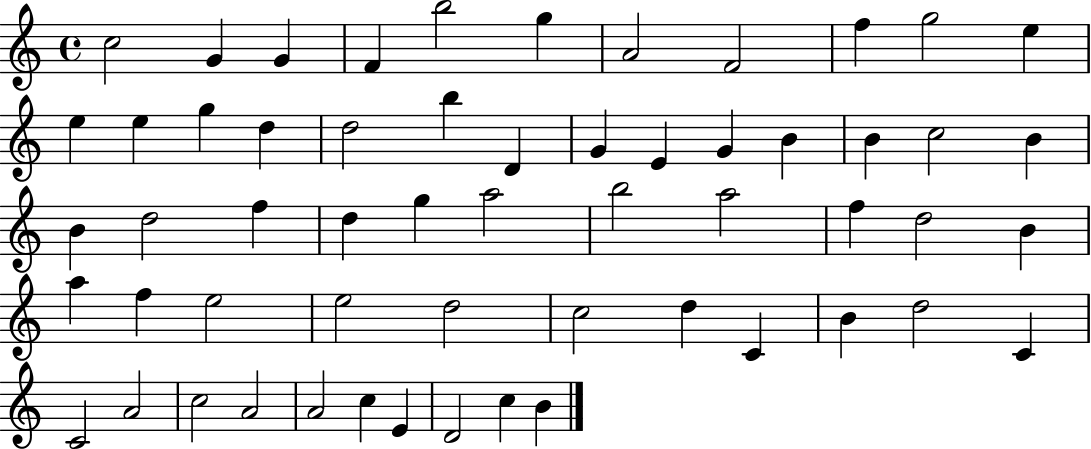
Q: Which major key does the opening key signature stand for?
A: C major